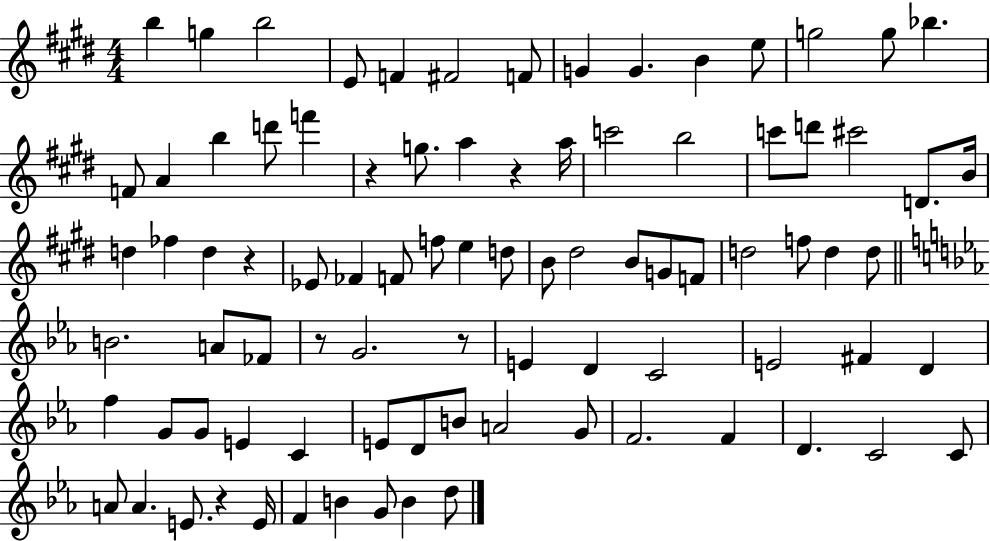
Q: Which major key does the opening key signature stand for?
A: E major